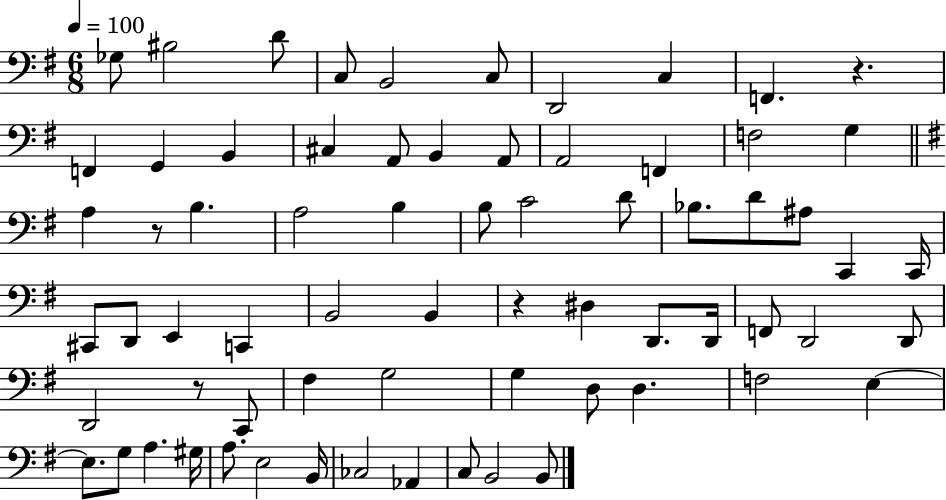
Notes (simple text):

Gb3/e B#3/h D4/e C3/e B2/h C3/e D2/h C3/q F2/q. R/q. F2/q G2/q B2/q C#3/q A2/e B2/q A2/e A2/h F2/q F3/h G3/q A3/q R/e B3/q. A3/h B3/q B3/e C4/h D4/e Bb3/e. D4/e A#3/e C2/q C2/s C#2/e D2/e E2/q C2/q B2/h B2/q R/q D#3/q D2/e. D2/s F2/e D2/h D2/e D2/h R/e C2/e F#3/q G3/h G3/q D3/e D3/q. F3/h E3/q E3/e. G3/e A3/q. G#3/s A3/e. E3/h B2/s Cb3/h Ab2/q C3/e B2/h B2/e